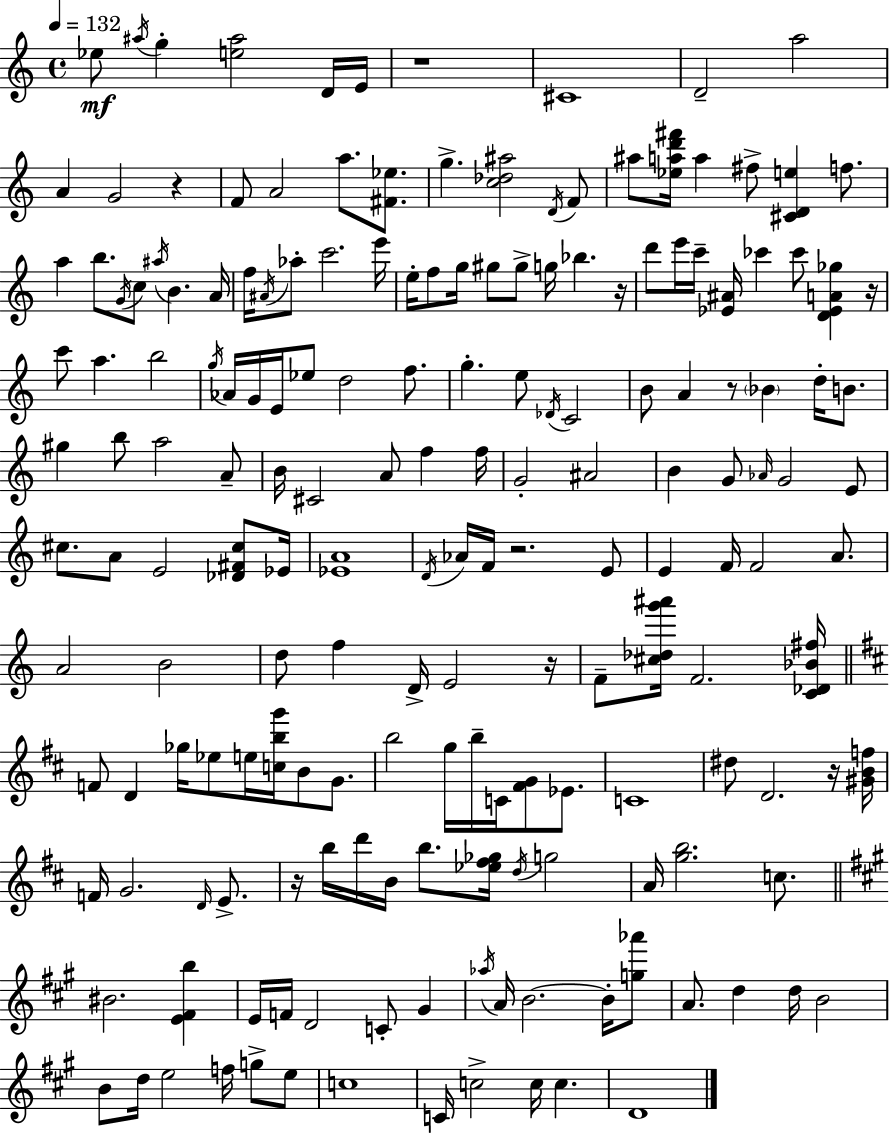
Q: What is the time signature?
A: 4/4